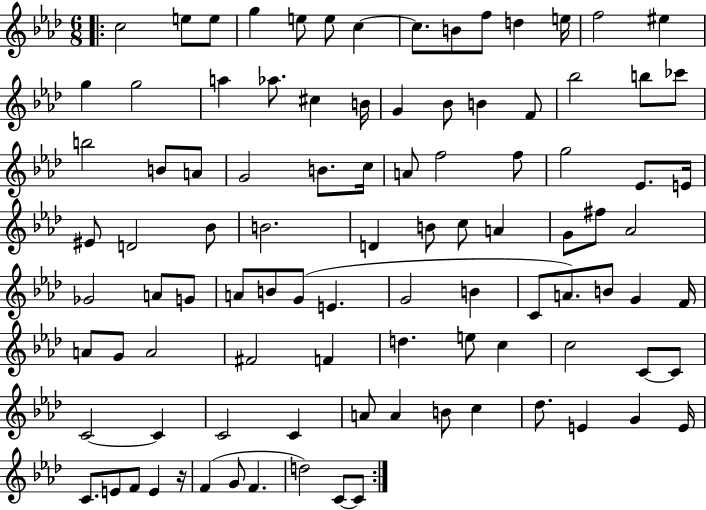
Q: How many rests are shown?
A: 1